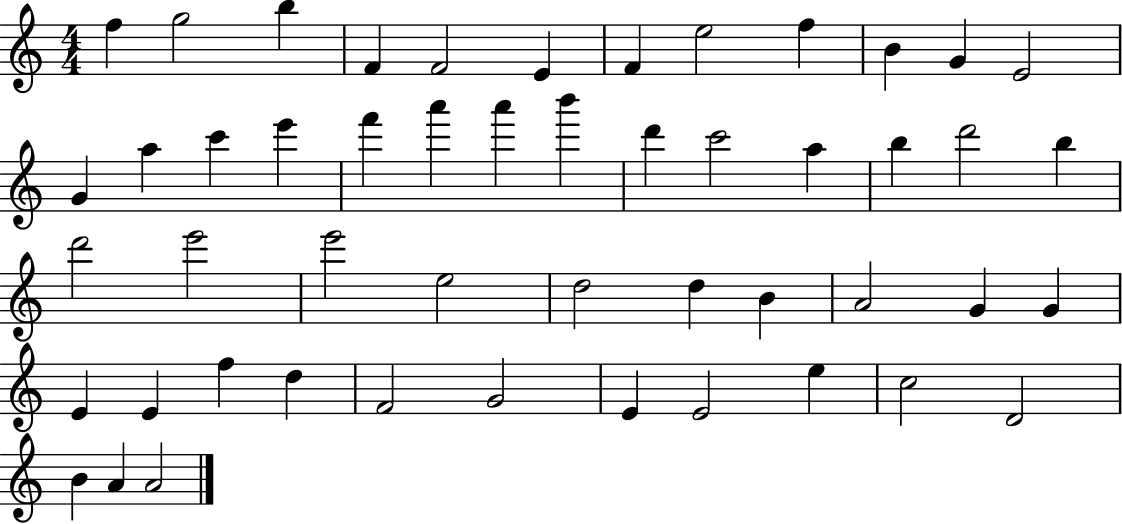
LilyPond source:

{
  \clef treble
  \numericTimeSignature
  \time 4/4
  \key c \major
  f''4 g''2 b''4 | f'4 f'2 e'4 | f'4 e''2 f''4 | b'4 g'4 e'2 | \break g'4 a''4 c'''4 e'''4 | f'''4 a'''4 a'''4 b'''4 | d'''4 c'''2 a''4 | b''4 d'''2 b''4 | \break d'''2 e'''2 | e'''2 e''2 | d''2 d''4 b'4 | a'2 g'4 g'4 | \break e'4 e'4 f''4 d''4 | f'2 g'2 | e'4 e'2 e''4 | c''2 d'2 | \break b'4 a'4 a'2 | \bar "|."
}